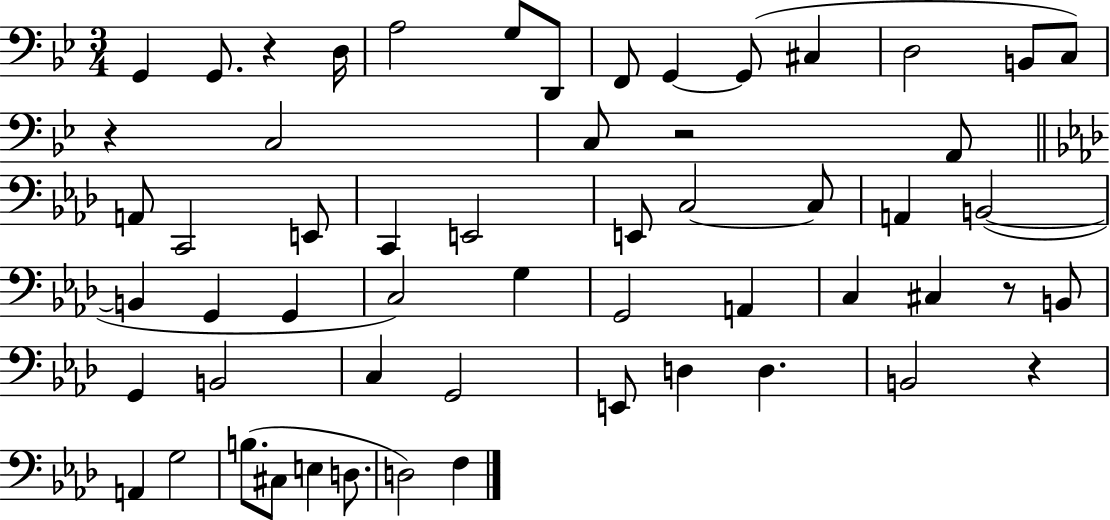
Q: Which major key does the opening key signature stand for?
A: Bb major